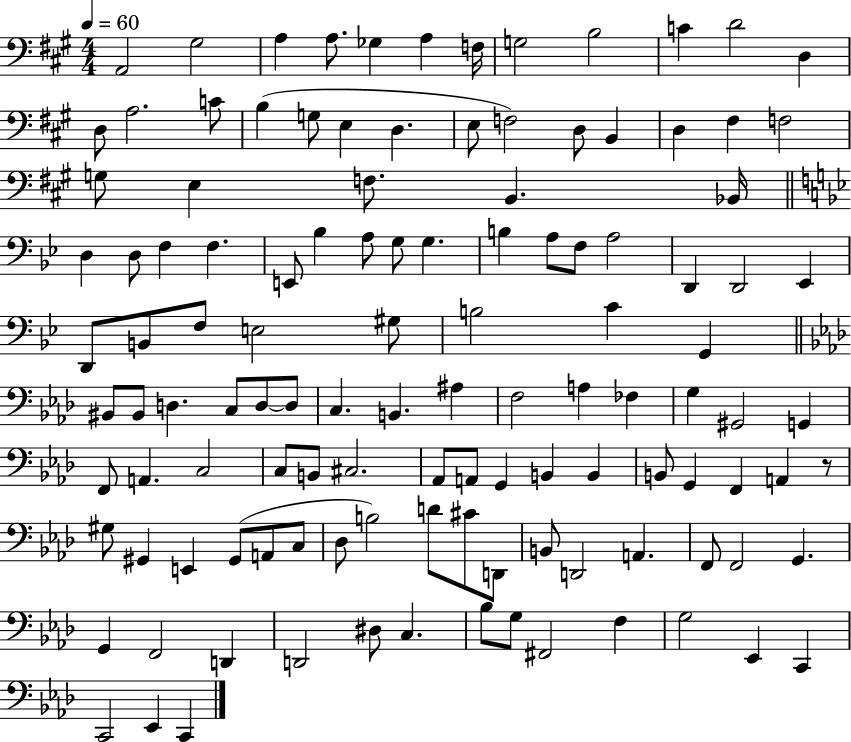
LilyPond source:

{
  \clef bass
  \numericTimeSignature
  \time 4/4
  \key a \major
  \tempo 4 = 60
  a,2 gis2 | a4 a8. ges4 a4 f16 | g2 b2 | c'4 d'2 d4 | \break d8 a2. c'8 | b4( g8 e4 d4. | e8 f2) d8 b,4 | d4 fis4 f2 | \break g8 e4 f8. b,4. bes,16 | \bar "||" \break \key bes \major d4 d8 f4 f4. | e,8 bes4 a8 g8 g4. | b4 a8 f8 a2 | d,4 d,2 ees,4 | \break d,8 b,8 f8 e2 gis8 | b2 c'4 g,4 | \bar "||" \break \key f \minor bis,8 bis,8 d4. c8 d8~ d8 | c4. b,4. ais4 | f2 a4 fes4 | g4 gis,2 g,4 | \break f,8 a,4. c2 | c8 b,8 cis2. | aes,8 a,8 g,4 b,4 b,4 | b,8 g,4 f,4 a,4 r8 | \break gis8 gis,4 e,4 gis,8( a,8 c8 | des8 b2) d'8 cis'8 d,8 | b,8 d,2 a,4. | f,8 f,2 g,4. | \break g,4 f,2 d,4 | d,2 dis8 c4. | bes8 g8 fis,2 f4 | g2 ees,4 c,4 | \break c,2 ees,4 c,4 | \bar "|."
}